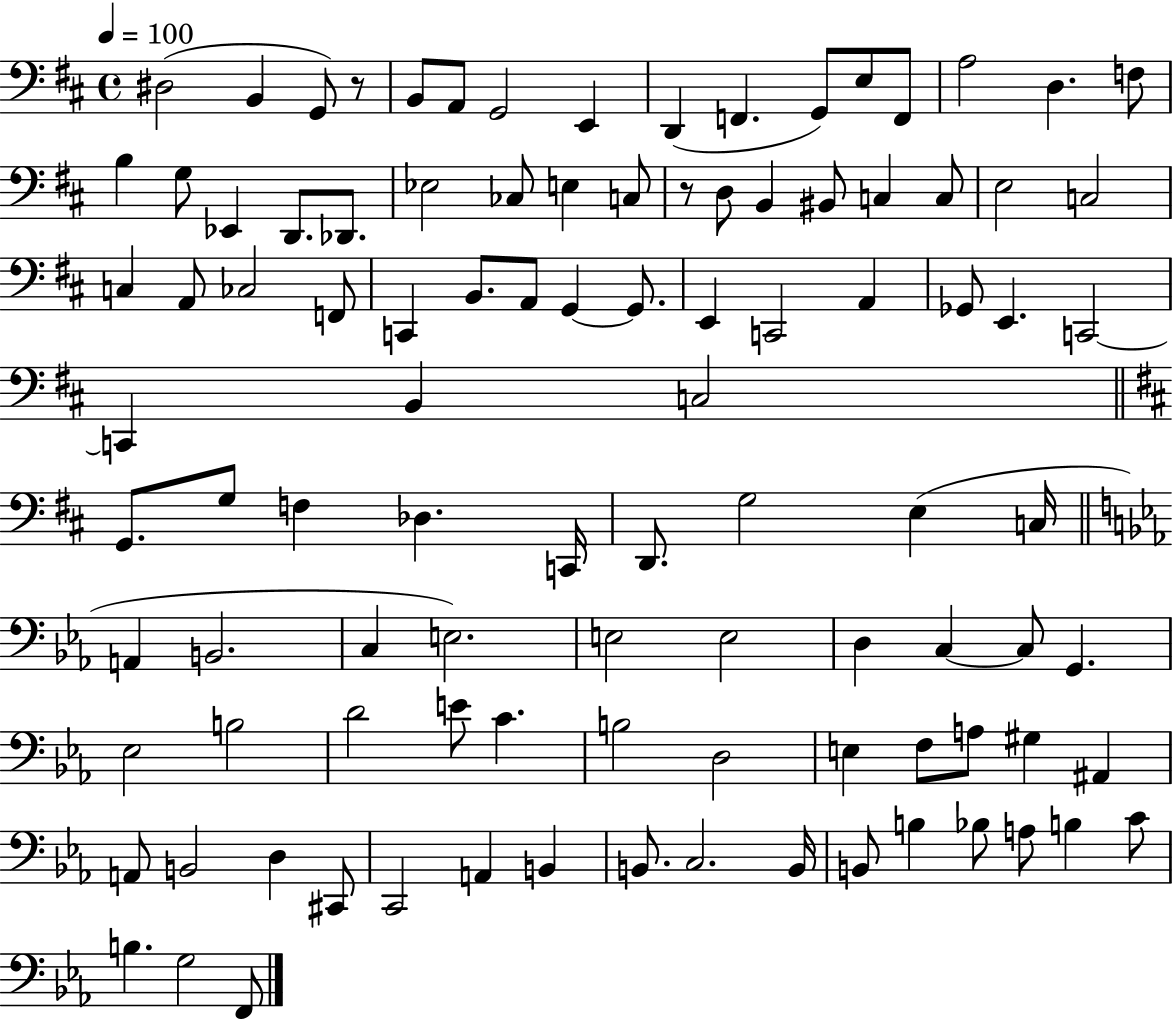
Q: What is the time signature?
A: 4/4